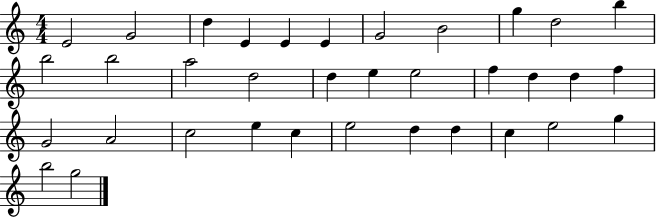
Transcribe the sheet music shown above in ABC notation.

X:1
T:
M:4/4
L:1/8
K:C
E4 G4 | d2 E2 E2 E2 | G4 B4 | g2 d4 b2 |
b4 b4 | a4 d4 | d2 e2 e4 | f2 d2 d2 f2 |
G4 A4 | c4 e2 c2 | e4 d2 d2 | c2 e4 g2 |
b4 g4 |]